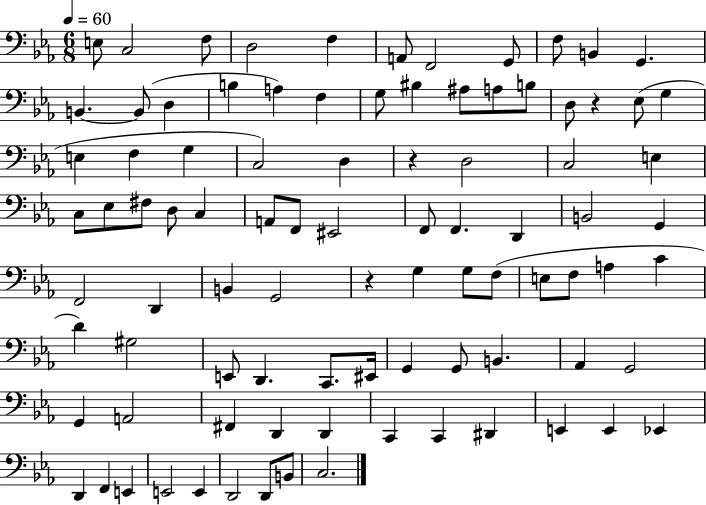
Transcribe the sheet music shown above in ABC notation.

X:1
T:
M:6/8
L:1/8
Q:1/4=60
K:Eb clef=bass
=E, C,4 F, | D,4 F,2 | =A,, F,,4 G,, | F, =B,,2 G,,3 |
=B,,3- (=B,, D,2 | =B,2 =A,2) F,2 | G, ^B,2 ^A, =A, =B, | D, z2 (E, G,2 |
=E,2 F,2 G,2 | C,4) D,2 | z2 D,4 | C,4 =E,2 |
C, E, ^F, D, C,2 | =A,, F,, ^E,,4 | F,, F,,3 D,,2 | =B,,4 G,,2 |
F,,4 D,,2 | =B,,2 G,,4 | z2 G,2 G, (F, | =E, F, =A,2 C2 |
D2) ^G,4 | =E,, D,,3 C,,3/2 ^E,,/2 | G,,2 G,, =B,,3 | A,,2 G,,4 |
G,,2 =A,,4 | ^F,,2 D,,2 D,,2 | C,,2 C,,2 ^D,,2 | =E,,2 =E,,2 _E,,2 |
D,,2 F,,2 =E,,2 | =E,,4 =E,,2 | D,,4 D,, =B,, | C,6 |]